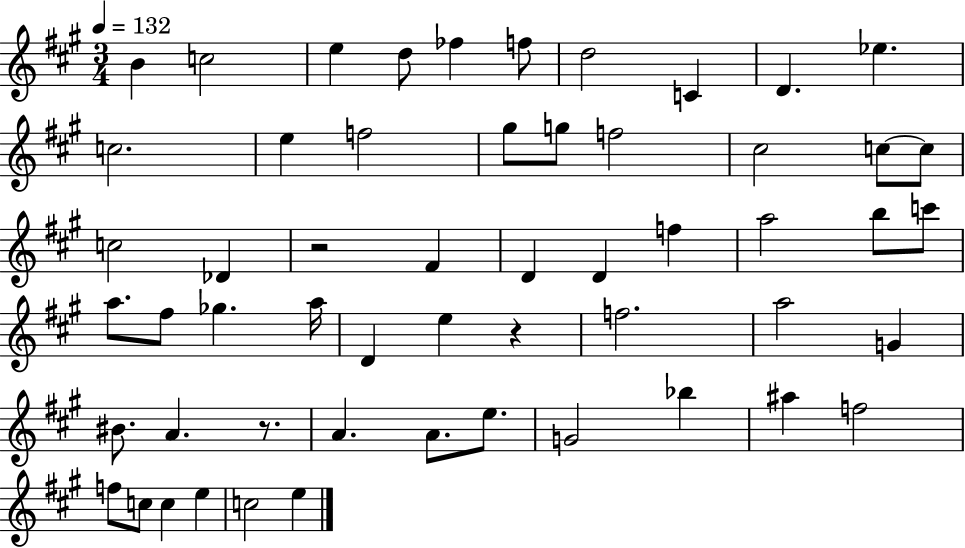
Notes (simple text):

B4/q C5/h E5/q D5/e Fb5/q F5/e D5/h C4/q D4/q. Eb5/q. C5/h. E5/q F5/h G#5/e G5/e F5/h C#5/h C5/e C5/e C5/h Db4/q R/h F#4/q D4/q D4/q F5/q A5/h B5/e C6/e A5/e. F#5/e Gb5/q. A5/s D4/q E5/q R/q F5/h. A5/h G4/q B#4/e. A4/q. R/e. A4/q. A4/e. E5/e. G4/h Bb5/q A#5/q F5/h F5/e C5/e C5/q E5/q C5/h E5/q